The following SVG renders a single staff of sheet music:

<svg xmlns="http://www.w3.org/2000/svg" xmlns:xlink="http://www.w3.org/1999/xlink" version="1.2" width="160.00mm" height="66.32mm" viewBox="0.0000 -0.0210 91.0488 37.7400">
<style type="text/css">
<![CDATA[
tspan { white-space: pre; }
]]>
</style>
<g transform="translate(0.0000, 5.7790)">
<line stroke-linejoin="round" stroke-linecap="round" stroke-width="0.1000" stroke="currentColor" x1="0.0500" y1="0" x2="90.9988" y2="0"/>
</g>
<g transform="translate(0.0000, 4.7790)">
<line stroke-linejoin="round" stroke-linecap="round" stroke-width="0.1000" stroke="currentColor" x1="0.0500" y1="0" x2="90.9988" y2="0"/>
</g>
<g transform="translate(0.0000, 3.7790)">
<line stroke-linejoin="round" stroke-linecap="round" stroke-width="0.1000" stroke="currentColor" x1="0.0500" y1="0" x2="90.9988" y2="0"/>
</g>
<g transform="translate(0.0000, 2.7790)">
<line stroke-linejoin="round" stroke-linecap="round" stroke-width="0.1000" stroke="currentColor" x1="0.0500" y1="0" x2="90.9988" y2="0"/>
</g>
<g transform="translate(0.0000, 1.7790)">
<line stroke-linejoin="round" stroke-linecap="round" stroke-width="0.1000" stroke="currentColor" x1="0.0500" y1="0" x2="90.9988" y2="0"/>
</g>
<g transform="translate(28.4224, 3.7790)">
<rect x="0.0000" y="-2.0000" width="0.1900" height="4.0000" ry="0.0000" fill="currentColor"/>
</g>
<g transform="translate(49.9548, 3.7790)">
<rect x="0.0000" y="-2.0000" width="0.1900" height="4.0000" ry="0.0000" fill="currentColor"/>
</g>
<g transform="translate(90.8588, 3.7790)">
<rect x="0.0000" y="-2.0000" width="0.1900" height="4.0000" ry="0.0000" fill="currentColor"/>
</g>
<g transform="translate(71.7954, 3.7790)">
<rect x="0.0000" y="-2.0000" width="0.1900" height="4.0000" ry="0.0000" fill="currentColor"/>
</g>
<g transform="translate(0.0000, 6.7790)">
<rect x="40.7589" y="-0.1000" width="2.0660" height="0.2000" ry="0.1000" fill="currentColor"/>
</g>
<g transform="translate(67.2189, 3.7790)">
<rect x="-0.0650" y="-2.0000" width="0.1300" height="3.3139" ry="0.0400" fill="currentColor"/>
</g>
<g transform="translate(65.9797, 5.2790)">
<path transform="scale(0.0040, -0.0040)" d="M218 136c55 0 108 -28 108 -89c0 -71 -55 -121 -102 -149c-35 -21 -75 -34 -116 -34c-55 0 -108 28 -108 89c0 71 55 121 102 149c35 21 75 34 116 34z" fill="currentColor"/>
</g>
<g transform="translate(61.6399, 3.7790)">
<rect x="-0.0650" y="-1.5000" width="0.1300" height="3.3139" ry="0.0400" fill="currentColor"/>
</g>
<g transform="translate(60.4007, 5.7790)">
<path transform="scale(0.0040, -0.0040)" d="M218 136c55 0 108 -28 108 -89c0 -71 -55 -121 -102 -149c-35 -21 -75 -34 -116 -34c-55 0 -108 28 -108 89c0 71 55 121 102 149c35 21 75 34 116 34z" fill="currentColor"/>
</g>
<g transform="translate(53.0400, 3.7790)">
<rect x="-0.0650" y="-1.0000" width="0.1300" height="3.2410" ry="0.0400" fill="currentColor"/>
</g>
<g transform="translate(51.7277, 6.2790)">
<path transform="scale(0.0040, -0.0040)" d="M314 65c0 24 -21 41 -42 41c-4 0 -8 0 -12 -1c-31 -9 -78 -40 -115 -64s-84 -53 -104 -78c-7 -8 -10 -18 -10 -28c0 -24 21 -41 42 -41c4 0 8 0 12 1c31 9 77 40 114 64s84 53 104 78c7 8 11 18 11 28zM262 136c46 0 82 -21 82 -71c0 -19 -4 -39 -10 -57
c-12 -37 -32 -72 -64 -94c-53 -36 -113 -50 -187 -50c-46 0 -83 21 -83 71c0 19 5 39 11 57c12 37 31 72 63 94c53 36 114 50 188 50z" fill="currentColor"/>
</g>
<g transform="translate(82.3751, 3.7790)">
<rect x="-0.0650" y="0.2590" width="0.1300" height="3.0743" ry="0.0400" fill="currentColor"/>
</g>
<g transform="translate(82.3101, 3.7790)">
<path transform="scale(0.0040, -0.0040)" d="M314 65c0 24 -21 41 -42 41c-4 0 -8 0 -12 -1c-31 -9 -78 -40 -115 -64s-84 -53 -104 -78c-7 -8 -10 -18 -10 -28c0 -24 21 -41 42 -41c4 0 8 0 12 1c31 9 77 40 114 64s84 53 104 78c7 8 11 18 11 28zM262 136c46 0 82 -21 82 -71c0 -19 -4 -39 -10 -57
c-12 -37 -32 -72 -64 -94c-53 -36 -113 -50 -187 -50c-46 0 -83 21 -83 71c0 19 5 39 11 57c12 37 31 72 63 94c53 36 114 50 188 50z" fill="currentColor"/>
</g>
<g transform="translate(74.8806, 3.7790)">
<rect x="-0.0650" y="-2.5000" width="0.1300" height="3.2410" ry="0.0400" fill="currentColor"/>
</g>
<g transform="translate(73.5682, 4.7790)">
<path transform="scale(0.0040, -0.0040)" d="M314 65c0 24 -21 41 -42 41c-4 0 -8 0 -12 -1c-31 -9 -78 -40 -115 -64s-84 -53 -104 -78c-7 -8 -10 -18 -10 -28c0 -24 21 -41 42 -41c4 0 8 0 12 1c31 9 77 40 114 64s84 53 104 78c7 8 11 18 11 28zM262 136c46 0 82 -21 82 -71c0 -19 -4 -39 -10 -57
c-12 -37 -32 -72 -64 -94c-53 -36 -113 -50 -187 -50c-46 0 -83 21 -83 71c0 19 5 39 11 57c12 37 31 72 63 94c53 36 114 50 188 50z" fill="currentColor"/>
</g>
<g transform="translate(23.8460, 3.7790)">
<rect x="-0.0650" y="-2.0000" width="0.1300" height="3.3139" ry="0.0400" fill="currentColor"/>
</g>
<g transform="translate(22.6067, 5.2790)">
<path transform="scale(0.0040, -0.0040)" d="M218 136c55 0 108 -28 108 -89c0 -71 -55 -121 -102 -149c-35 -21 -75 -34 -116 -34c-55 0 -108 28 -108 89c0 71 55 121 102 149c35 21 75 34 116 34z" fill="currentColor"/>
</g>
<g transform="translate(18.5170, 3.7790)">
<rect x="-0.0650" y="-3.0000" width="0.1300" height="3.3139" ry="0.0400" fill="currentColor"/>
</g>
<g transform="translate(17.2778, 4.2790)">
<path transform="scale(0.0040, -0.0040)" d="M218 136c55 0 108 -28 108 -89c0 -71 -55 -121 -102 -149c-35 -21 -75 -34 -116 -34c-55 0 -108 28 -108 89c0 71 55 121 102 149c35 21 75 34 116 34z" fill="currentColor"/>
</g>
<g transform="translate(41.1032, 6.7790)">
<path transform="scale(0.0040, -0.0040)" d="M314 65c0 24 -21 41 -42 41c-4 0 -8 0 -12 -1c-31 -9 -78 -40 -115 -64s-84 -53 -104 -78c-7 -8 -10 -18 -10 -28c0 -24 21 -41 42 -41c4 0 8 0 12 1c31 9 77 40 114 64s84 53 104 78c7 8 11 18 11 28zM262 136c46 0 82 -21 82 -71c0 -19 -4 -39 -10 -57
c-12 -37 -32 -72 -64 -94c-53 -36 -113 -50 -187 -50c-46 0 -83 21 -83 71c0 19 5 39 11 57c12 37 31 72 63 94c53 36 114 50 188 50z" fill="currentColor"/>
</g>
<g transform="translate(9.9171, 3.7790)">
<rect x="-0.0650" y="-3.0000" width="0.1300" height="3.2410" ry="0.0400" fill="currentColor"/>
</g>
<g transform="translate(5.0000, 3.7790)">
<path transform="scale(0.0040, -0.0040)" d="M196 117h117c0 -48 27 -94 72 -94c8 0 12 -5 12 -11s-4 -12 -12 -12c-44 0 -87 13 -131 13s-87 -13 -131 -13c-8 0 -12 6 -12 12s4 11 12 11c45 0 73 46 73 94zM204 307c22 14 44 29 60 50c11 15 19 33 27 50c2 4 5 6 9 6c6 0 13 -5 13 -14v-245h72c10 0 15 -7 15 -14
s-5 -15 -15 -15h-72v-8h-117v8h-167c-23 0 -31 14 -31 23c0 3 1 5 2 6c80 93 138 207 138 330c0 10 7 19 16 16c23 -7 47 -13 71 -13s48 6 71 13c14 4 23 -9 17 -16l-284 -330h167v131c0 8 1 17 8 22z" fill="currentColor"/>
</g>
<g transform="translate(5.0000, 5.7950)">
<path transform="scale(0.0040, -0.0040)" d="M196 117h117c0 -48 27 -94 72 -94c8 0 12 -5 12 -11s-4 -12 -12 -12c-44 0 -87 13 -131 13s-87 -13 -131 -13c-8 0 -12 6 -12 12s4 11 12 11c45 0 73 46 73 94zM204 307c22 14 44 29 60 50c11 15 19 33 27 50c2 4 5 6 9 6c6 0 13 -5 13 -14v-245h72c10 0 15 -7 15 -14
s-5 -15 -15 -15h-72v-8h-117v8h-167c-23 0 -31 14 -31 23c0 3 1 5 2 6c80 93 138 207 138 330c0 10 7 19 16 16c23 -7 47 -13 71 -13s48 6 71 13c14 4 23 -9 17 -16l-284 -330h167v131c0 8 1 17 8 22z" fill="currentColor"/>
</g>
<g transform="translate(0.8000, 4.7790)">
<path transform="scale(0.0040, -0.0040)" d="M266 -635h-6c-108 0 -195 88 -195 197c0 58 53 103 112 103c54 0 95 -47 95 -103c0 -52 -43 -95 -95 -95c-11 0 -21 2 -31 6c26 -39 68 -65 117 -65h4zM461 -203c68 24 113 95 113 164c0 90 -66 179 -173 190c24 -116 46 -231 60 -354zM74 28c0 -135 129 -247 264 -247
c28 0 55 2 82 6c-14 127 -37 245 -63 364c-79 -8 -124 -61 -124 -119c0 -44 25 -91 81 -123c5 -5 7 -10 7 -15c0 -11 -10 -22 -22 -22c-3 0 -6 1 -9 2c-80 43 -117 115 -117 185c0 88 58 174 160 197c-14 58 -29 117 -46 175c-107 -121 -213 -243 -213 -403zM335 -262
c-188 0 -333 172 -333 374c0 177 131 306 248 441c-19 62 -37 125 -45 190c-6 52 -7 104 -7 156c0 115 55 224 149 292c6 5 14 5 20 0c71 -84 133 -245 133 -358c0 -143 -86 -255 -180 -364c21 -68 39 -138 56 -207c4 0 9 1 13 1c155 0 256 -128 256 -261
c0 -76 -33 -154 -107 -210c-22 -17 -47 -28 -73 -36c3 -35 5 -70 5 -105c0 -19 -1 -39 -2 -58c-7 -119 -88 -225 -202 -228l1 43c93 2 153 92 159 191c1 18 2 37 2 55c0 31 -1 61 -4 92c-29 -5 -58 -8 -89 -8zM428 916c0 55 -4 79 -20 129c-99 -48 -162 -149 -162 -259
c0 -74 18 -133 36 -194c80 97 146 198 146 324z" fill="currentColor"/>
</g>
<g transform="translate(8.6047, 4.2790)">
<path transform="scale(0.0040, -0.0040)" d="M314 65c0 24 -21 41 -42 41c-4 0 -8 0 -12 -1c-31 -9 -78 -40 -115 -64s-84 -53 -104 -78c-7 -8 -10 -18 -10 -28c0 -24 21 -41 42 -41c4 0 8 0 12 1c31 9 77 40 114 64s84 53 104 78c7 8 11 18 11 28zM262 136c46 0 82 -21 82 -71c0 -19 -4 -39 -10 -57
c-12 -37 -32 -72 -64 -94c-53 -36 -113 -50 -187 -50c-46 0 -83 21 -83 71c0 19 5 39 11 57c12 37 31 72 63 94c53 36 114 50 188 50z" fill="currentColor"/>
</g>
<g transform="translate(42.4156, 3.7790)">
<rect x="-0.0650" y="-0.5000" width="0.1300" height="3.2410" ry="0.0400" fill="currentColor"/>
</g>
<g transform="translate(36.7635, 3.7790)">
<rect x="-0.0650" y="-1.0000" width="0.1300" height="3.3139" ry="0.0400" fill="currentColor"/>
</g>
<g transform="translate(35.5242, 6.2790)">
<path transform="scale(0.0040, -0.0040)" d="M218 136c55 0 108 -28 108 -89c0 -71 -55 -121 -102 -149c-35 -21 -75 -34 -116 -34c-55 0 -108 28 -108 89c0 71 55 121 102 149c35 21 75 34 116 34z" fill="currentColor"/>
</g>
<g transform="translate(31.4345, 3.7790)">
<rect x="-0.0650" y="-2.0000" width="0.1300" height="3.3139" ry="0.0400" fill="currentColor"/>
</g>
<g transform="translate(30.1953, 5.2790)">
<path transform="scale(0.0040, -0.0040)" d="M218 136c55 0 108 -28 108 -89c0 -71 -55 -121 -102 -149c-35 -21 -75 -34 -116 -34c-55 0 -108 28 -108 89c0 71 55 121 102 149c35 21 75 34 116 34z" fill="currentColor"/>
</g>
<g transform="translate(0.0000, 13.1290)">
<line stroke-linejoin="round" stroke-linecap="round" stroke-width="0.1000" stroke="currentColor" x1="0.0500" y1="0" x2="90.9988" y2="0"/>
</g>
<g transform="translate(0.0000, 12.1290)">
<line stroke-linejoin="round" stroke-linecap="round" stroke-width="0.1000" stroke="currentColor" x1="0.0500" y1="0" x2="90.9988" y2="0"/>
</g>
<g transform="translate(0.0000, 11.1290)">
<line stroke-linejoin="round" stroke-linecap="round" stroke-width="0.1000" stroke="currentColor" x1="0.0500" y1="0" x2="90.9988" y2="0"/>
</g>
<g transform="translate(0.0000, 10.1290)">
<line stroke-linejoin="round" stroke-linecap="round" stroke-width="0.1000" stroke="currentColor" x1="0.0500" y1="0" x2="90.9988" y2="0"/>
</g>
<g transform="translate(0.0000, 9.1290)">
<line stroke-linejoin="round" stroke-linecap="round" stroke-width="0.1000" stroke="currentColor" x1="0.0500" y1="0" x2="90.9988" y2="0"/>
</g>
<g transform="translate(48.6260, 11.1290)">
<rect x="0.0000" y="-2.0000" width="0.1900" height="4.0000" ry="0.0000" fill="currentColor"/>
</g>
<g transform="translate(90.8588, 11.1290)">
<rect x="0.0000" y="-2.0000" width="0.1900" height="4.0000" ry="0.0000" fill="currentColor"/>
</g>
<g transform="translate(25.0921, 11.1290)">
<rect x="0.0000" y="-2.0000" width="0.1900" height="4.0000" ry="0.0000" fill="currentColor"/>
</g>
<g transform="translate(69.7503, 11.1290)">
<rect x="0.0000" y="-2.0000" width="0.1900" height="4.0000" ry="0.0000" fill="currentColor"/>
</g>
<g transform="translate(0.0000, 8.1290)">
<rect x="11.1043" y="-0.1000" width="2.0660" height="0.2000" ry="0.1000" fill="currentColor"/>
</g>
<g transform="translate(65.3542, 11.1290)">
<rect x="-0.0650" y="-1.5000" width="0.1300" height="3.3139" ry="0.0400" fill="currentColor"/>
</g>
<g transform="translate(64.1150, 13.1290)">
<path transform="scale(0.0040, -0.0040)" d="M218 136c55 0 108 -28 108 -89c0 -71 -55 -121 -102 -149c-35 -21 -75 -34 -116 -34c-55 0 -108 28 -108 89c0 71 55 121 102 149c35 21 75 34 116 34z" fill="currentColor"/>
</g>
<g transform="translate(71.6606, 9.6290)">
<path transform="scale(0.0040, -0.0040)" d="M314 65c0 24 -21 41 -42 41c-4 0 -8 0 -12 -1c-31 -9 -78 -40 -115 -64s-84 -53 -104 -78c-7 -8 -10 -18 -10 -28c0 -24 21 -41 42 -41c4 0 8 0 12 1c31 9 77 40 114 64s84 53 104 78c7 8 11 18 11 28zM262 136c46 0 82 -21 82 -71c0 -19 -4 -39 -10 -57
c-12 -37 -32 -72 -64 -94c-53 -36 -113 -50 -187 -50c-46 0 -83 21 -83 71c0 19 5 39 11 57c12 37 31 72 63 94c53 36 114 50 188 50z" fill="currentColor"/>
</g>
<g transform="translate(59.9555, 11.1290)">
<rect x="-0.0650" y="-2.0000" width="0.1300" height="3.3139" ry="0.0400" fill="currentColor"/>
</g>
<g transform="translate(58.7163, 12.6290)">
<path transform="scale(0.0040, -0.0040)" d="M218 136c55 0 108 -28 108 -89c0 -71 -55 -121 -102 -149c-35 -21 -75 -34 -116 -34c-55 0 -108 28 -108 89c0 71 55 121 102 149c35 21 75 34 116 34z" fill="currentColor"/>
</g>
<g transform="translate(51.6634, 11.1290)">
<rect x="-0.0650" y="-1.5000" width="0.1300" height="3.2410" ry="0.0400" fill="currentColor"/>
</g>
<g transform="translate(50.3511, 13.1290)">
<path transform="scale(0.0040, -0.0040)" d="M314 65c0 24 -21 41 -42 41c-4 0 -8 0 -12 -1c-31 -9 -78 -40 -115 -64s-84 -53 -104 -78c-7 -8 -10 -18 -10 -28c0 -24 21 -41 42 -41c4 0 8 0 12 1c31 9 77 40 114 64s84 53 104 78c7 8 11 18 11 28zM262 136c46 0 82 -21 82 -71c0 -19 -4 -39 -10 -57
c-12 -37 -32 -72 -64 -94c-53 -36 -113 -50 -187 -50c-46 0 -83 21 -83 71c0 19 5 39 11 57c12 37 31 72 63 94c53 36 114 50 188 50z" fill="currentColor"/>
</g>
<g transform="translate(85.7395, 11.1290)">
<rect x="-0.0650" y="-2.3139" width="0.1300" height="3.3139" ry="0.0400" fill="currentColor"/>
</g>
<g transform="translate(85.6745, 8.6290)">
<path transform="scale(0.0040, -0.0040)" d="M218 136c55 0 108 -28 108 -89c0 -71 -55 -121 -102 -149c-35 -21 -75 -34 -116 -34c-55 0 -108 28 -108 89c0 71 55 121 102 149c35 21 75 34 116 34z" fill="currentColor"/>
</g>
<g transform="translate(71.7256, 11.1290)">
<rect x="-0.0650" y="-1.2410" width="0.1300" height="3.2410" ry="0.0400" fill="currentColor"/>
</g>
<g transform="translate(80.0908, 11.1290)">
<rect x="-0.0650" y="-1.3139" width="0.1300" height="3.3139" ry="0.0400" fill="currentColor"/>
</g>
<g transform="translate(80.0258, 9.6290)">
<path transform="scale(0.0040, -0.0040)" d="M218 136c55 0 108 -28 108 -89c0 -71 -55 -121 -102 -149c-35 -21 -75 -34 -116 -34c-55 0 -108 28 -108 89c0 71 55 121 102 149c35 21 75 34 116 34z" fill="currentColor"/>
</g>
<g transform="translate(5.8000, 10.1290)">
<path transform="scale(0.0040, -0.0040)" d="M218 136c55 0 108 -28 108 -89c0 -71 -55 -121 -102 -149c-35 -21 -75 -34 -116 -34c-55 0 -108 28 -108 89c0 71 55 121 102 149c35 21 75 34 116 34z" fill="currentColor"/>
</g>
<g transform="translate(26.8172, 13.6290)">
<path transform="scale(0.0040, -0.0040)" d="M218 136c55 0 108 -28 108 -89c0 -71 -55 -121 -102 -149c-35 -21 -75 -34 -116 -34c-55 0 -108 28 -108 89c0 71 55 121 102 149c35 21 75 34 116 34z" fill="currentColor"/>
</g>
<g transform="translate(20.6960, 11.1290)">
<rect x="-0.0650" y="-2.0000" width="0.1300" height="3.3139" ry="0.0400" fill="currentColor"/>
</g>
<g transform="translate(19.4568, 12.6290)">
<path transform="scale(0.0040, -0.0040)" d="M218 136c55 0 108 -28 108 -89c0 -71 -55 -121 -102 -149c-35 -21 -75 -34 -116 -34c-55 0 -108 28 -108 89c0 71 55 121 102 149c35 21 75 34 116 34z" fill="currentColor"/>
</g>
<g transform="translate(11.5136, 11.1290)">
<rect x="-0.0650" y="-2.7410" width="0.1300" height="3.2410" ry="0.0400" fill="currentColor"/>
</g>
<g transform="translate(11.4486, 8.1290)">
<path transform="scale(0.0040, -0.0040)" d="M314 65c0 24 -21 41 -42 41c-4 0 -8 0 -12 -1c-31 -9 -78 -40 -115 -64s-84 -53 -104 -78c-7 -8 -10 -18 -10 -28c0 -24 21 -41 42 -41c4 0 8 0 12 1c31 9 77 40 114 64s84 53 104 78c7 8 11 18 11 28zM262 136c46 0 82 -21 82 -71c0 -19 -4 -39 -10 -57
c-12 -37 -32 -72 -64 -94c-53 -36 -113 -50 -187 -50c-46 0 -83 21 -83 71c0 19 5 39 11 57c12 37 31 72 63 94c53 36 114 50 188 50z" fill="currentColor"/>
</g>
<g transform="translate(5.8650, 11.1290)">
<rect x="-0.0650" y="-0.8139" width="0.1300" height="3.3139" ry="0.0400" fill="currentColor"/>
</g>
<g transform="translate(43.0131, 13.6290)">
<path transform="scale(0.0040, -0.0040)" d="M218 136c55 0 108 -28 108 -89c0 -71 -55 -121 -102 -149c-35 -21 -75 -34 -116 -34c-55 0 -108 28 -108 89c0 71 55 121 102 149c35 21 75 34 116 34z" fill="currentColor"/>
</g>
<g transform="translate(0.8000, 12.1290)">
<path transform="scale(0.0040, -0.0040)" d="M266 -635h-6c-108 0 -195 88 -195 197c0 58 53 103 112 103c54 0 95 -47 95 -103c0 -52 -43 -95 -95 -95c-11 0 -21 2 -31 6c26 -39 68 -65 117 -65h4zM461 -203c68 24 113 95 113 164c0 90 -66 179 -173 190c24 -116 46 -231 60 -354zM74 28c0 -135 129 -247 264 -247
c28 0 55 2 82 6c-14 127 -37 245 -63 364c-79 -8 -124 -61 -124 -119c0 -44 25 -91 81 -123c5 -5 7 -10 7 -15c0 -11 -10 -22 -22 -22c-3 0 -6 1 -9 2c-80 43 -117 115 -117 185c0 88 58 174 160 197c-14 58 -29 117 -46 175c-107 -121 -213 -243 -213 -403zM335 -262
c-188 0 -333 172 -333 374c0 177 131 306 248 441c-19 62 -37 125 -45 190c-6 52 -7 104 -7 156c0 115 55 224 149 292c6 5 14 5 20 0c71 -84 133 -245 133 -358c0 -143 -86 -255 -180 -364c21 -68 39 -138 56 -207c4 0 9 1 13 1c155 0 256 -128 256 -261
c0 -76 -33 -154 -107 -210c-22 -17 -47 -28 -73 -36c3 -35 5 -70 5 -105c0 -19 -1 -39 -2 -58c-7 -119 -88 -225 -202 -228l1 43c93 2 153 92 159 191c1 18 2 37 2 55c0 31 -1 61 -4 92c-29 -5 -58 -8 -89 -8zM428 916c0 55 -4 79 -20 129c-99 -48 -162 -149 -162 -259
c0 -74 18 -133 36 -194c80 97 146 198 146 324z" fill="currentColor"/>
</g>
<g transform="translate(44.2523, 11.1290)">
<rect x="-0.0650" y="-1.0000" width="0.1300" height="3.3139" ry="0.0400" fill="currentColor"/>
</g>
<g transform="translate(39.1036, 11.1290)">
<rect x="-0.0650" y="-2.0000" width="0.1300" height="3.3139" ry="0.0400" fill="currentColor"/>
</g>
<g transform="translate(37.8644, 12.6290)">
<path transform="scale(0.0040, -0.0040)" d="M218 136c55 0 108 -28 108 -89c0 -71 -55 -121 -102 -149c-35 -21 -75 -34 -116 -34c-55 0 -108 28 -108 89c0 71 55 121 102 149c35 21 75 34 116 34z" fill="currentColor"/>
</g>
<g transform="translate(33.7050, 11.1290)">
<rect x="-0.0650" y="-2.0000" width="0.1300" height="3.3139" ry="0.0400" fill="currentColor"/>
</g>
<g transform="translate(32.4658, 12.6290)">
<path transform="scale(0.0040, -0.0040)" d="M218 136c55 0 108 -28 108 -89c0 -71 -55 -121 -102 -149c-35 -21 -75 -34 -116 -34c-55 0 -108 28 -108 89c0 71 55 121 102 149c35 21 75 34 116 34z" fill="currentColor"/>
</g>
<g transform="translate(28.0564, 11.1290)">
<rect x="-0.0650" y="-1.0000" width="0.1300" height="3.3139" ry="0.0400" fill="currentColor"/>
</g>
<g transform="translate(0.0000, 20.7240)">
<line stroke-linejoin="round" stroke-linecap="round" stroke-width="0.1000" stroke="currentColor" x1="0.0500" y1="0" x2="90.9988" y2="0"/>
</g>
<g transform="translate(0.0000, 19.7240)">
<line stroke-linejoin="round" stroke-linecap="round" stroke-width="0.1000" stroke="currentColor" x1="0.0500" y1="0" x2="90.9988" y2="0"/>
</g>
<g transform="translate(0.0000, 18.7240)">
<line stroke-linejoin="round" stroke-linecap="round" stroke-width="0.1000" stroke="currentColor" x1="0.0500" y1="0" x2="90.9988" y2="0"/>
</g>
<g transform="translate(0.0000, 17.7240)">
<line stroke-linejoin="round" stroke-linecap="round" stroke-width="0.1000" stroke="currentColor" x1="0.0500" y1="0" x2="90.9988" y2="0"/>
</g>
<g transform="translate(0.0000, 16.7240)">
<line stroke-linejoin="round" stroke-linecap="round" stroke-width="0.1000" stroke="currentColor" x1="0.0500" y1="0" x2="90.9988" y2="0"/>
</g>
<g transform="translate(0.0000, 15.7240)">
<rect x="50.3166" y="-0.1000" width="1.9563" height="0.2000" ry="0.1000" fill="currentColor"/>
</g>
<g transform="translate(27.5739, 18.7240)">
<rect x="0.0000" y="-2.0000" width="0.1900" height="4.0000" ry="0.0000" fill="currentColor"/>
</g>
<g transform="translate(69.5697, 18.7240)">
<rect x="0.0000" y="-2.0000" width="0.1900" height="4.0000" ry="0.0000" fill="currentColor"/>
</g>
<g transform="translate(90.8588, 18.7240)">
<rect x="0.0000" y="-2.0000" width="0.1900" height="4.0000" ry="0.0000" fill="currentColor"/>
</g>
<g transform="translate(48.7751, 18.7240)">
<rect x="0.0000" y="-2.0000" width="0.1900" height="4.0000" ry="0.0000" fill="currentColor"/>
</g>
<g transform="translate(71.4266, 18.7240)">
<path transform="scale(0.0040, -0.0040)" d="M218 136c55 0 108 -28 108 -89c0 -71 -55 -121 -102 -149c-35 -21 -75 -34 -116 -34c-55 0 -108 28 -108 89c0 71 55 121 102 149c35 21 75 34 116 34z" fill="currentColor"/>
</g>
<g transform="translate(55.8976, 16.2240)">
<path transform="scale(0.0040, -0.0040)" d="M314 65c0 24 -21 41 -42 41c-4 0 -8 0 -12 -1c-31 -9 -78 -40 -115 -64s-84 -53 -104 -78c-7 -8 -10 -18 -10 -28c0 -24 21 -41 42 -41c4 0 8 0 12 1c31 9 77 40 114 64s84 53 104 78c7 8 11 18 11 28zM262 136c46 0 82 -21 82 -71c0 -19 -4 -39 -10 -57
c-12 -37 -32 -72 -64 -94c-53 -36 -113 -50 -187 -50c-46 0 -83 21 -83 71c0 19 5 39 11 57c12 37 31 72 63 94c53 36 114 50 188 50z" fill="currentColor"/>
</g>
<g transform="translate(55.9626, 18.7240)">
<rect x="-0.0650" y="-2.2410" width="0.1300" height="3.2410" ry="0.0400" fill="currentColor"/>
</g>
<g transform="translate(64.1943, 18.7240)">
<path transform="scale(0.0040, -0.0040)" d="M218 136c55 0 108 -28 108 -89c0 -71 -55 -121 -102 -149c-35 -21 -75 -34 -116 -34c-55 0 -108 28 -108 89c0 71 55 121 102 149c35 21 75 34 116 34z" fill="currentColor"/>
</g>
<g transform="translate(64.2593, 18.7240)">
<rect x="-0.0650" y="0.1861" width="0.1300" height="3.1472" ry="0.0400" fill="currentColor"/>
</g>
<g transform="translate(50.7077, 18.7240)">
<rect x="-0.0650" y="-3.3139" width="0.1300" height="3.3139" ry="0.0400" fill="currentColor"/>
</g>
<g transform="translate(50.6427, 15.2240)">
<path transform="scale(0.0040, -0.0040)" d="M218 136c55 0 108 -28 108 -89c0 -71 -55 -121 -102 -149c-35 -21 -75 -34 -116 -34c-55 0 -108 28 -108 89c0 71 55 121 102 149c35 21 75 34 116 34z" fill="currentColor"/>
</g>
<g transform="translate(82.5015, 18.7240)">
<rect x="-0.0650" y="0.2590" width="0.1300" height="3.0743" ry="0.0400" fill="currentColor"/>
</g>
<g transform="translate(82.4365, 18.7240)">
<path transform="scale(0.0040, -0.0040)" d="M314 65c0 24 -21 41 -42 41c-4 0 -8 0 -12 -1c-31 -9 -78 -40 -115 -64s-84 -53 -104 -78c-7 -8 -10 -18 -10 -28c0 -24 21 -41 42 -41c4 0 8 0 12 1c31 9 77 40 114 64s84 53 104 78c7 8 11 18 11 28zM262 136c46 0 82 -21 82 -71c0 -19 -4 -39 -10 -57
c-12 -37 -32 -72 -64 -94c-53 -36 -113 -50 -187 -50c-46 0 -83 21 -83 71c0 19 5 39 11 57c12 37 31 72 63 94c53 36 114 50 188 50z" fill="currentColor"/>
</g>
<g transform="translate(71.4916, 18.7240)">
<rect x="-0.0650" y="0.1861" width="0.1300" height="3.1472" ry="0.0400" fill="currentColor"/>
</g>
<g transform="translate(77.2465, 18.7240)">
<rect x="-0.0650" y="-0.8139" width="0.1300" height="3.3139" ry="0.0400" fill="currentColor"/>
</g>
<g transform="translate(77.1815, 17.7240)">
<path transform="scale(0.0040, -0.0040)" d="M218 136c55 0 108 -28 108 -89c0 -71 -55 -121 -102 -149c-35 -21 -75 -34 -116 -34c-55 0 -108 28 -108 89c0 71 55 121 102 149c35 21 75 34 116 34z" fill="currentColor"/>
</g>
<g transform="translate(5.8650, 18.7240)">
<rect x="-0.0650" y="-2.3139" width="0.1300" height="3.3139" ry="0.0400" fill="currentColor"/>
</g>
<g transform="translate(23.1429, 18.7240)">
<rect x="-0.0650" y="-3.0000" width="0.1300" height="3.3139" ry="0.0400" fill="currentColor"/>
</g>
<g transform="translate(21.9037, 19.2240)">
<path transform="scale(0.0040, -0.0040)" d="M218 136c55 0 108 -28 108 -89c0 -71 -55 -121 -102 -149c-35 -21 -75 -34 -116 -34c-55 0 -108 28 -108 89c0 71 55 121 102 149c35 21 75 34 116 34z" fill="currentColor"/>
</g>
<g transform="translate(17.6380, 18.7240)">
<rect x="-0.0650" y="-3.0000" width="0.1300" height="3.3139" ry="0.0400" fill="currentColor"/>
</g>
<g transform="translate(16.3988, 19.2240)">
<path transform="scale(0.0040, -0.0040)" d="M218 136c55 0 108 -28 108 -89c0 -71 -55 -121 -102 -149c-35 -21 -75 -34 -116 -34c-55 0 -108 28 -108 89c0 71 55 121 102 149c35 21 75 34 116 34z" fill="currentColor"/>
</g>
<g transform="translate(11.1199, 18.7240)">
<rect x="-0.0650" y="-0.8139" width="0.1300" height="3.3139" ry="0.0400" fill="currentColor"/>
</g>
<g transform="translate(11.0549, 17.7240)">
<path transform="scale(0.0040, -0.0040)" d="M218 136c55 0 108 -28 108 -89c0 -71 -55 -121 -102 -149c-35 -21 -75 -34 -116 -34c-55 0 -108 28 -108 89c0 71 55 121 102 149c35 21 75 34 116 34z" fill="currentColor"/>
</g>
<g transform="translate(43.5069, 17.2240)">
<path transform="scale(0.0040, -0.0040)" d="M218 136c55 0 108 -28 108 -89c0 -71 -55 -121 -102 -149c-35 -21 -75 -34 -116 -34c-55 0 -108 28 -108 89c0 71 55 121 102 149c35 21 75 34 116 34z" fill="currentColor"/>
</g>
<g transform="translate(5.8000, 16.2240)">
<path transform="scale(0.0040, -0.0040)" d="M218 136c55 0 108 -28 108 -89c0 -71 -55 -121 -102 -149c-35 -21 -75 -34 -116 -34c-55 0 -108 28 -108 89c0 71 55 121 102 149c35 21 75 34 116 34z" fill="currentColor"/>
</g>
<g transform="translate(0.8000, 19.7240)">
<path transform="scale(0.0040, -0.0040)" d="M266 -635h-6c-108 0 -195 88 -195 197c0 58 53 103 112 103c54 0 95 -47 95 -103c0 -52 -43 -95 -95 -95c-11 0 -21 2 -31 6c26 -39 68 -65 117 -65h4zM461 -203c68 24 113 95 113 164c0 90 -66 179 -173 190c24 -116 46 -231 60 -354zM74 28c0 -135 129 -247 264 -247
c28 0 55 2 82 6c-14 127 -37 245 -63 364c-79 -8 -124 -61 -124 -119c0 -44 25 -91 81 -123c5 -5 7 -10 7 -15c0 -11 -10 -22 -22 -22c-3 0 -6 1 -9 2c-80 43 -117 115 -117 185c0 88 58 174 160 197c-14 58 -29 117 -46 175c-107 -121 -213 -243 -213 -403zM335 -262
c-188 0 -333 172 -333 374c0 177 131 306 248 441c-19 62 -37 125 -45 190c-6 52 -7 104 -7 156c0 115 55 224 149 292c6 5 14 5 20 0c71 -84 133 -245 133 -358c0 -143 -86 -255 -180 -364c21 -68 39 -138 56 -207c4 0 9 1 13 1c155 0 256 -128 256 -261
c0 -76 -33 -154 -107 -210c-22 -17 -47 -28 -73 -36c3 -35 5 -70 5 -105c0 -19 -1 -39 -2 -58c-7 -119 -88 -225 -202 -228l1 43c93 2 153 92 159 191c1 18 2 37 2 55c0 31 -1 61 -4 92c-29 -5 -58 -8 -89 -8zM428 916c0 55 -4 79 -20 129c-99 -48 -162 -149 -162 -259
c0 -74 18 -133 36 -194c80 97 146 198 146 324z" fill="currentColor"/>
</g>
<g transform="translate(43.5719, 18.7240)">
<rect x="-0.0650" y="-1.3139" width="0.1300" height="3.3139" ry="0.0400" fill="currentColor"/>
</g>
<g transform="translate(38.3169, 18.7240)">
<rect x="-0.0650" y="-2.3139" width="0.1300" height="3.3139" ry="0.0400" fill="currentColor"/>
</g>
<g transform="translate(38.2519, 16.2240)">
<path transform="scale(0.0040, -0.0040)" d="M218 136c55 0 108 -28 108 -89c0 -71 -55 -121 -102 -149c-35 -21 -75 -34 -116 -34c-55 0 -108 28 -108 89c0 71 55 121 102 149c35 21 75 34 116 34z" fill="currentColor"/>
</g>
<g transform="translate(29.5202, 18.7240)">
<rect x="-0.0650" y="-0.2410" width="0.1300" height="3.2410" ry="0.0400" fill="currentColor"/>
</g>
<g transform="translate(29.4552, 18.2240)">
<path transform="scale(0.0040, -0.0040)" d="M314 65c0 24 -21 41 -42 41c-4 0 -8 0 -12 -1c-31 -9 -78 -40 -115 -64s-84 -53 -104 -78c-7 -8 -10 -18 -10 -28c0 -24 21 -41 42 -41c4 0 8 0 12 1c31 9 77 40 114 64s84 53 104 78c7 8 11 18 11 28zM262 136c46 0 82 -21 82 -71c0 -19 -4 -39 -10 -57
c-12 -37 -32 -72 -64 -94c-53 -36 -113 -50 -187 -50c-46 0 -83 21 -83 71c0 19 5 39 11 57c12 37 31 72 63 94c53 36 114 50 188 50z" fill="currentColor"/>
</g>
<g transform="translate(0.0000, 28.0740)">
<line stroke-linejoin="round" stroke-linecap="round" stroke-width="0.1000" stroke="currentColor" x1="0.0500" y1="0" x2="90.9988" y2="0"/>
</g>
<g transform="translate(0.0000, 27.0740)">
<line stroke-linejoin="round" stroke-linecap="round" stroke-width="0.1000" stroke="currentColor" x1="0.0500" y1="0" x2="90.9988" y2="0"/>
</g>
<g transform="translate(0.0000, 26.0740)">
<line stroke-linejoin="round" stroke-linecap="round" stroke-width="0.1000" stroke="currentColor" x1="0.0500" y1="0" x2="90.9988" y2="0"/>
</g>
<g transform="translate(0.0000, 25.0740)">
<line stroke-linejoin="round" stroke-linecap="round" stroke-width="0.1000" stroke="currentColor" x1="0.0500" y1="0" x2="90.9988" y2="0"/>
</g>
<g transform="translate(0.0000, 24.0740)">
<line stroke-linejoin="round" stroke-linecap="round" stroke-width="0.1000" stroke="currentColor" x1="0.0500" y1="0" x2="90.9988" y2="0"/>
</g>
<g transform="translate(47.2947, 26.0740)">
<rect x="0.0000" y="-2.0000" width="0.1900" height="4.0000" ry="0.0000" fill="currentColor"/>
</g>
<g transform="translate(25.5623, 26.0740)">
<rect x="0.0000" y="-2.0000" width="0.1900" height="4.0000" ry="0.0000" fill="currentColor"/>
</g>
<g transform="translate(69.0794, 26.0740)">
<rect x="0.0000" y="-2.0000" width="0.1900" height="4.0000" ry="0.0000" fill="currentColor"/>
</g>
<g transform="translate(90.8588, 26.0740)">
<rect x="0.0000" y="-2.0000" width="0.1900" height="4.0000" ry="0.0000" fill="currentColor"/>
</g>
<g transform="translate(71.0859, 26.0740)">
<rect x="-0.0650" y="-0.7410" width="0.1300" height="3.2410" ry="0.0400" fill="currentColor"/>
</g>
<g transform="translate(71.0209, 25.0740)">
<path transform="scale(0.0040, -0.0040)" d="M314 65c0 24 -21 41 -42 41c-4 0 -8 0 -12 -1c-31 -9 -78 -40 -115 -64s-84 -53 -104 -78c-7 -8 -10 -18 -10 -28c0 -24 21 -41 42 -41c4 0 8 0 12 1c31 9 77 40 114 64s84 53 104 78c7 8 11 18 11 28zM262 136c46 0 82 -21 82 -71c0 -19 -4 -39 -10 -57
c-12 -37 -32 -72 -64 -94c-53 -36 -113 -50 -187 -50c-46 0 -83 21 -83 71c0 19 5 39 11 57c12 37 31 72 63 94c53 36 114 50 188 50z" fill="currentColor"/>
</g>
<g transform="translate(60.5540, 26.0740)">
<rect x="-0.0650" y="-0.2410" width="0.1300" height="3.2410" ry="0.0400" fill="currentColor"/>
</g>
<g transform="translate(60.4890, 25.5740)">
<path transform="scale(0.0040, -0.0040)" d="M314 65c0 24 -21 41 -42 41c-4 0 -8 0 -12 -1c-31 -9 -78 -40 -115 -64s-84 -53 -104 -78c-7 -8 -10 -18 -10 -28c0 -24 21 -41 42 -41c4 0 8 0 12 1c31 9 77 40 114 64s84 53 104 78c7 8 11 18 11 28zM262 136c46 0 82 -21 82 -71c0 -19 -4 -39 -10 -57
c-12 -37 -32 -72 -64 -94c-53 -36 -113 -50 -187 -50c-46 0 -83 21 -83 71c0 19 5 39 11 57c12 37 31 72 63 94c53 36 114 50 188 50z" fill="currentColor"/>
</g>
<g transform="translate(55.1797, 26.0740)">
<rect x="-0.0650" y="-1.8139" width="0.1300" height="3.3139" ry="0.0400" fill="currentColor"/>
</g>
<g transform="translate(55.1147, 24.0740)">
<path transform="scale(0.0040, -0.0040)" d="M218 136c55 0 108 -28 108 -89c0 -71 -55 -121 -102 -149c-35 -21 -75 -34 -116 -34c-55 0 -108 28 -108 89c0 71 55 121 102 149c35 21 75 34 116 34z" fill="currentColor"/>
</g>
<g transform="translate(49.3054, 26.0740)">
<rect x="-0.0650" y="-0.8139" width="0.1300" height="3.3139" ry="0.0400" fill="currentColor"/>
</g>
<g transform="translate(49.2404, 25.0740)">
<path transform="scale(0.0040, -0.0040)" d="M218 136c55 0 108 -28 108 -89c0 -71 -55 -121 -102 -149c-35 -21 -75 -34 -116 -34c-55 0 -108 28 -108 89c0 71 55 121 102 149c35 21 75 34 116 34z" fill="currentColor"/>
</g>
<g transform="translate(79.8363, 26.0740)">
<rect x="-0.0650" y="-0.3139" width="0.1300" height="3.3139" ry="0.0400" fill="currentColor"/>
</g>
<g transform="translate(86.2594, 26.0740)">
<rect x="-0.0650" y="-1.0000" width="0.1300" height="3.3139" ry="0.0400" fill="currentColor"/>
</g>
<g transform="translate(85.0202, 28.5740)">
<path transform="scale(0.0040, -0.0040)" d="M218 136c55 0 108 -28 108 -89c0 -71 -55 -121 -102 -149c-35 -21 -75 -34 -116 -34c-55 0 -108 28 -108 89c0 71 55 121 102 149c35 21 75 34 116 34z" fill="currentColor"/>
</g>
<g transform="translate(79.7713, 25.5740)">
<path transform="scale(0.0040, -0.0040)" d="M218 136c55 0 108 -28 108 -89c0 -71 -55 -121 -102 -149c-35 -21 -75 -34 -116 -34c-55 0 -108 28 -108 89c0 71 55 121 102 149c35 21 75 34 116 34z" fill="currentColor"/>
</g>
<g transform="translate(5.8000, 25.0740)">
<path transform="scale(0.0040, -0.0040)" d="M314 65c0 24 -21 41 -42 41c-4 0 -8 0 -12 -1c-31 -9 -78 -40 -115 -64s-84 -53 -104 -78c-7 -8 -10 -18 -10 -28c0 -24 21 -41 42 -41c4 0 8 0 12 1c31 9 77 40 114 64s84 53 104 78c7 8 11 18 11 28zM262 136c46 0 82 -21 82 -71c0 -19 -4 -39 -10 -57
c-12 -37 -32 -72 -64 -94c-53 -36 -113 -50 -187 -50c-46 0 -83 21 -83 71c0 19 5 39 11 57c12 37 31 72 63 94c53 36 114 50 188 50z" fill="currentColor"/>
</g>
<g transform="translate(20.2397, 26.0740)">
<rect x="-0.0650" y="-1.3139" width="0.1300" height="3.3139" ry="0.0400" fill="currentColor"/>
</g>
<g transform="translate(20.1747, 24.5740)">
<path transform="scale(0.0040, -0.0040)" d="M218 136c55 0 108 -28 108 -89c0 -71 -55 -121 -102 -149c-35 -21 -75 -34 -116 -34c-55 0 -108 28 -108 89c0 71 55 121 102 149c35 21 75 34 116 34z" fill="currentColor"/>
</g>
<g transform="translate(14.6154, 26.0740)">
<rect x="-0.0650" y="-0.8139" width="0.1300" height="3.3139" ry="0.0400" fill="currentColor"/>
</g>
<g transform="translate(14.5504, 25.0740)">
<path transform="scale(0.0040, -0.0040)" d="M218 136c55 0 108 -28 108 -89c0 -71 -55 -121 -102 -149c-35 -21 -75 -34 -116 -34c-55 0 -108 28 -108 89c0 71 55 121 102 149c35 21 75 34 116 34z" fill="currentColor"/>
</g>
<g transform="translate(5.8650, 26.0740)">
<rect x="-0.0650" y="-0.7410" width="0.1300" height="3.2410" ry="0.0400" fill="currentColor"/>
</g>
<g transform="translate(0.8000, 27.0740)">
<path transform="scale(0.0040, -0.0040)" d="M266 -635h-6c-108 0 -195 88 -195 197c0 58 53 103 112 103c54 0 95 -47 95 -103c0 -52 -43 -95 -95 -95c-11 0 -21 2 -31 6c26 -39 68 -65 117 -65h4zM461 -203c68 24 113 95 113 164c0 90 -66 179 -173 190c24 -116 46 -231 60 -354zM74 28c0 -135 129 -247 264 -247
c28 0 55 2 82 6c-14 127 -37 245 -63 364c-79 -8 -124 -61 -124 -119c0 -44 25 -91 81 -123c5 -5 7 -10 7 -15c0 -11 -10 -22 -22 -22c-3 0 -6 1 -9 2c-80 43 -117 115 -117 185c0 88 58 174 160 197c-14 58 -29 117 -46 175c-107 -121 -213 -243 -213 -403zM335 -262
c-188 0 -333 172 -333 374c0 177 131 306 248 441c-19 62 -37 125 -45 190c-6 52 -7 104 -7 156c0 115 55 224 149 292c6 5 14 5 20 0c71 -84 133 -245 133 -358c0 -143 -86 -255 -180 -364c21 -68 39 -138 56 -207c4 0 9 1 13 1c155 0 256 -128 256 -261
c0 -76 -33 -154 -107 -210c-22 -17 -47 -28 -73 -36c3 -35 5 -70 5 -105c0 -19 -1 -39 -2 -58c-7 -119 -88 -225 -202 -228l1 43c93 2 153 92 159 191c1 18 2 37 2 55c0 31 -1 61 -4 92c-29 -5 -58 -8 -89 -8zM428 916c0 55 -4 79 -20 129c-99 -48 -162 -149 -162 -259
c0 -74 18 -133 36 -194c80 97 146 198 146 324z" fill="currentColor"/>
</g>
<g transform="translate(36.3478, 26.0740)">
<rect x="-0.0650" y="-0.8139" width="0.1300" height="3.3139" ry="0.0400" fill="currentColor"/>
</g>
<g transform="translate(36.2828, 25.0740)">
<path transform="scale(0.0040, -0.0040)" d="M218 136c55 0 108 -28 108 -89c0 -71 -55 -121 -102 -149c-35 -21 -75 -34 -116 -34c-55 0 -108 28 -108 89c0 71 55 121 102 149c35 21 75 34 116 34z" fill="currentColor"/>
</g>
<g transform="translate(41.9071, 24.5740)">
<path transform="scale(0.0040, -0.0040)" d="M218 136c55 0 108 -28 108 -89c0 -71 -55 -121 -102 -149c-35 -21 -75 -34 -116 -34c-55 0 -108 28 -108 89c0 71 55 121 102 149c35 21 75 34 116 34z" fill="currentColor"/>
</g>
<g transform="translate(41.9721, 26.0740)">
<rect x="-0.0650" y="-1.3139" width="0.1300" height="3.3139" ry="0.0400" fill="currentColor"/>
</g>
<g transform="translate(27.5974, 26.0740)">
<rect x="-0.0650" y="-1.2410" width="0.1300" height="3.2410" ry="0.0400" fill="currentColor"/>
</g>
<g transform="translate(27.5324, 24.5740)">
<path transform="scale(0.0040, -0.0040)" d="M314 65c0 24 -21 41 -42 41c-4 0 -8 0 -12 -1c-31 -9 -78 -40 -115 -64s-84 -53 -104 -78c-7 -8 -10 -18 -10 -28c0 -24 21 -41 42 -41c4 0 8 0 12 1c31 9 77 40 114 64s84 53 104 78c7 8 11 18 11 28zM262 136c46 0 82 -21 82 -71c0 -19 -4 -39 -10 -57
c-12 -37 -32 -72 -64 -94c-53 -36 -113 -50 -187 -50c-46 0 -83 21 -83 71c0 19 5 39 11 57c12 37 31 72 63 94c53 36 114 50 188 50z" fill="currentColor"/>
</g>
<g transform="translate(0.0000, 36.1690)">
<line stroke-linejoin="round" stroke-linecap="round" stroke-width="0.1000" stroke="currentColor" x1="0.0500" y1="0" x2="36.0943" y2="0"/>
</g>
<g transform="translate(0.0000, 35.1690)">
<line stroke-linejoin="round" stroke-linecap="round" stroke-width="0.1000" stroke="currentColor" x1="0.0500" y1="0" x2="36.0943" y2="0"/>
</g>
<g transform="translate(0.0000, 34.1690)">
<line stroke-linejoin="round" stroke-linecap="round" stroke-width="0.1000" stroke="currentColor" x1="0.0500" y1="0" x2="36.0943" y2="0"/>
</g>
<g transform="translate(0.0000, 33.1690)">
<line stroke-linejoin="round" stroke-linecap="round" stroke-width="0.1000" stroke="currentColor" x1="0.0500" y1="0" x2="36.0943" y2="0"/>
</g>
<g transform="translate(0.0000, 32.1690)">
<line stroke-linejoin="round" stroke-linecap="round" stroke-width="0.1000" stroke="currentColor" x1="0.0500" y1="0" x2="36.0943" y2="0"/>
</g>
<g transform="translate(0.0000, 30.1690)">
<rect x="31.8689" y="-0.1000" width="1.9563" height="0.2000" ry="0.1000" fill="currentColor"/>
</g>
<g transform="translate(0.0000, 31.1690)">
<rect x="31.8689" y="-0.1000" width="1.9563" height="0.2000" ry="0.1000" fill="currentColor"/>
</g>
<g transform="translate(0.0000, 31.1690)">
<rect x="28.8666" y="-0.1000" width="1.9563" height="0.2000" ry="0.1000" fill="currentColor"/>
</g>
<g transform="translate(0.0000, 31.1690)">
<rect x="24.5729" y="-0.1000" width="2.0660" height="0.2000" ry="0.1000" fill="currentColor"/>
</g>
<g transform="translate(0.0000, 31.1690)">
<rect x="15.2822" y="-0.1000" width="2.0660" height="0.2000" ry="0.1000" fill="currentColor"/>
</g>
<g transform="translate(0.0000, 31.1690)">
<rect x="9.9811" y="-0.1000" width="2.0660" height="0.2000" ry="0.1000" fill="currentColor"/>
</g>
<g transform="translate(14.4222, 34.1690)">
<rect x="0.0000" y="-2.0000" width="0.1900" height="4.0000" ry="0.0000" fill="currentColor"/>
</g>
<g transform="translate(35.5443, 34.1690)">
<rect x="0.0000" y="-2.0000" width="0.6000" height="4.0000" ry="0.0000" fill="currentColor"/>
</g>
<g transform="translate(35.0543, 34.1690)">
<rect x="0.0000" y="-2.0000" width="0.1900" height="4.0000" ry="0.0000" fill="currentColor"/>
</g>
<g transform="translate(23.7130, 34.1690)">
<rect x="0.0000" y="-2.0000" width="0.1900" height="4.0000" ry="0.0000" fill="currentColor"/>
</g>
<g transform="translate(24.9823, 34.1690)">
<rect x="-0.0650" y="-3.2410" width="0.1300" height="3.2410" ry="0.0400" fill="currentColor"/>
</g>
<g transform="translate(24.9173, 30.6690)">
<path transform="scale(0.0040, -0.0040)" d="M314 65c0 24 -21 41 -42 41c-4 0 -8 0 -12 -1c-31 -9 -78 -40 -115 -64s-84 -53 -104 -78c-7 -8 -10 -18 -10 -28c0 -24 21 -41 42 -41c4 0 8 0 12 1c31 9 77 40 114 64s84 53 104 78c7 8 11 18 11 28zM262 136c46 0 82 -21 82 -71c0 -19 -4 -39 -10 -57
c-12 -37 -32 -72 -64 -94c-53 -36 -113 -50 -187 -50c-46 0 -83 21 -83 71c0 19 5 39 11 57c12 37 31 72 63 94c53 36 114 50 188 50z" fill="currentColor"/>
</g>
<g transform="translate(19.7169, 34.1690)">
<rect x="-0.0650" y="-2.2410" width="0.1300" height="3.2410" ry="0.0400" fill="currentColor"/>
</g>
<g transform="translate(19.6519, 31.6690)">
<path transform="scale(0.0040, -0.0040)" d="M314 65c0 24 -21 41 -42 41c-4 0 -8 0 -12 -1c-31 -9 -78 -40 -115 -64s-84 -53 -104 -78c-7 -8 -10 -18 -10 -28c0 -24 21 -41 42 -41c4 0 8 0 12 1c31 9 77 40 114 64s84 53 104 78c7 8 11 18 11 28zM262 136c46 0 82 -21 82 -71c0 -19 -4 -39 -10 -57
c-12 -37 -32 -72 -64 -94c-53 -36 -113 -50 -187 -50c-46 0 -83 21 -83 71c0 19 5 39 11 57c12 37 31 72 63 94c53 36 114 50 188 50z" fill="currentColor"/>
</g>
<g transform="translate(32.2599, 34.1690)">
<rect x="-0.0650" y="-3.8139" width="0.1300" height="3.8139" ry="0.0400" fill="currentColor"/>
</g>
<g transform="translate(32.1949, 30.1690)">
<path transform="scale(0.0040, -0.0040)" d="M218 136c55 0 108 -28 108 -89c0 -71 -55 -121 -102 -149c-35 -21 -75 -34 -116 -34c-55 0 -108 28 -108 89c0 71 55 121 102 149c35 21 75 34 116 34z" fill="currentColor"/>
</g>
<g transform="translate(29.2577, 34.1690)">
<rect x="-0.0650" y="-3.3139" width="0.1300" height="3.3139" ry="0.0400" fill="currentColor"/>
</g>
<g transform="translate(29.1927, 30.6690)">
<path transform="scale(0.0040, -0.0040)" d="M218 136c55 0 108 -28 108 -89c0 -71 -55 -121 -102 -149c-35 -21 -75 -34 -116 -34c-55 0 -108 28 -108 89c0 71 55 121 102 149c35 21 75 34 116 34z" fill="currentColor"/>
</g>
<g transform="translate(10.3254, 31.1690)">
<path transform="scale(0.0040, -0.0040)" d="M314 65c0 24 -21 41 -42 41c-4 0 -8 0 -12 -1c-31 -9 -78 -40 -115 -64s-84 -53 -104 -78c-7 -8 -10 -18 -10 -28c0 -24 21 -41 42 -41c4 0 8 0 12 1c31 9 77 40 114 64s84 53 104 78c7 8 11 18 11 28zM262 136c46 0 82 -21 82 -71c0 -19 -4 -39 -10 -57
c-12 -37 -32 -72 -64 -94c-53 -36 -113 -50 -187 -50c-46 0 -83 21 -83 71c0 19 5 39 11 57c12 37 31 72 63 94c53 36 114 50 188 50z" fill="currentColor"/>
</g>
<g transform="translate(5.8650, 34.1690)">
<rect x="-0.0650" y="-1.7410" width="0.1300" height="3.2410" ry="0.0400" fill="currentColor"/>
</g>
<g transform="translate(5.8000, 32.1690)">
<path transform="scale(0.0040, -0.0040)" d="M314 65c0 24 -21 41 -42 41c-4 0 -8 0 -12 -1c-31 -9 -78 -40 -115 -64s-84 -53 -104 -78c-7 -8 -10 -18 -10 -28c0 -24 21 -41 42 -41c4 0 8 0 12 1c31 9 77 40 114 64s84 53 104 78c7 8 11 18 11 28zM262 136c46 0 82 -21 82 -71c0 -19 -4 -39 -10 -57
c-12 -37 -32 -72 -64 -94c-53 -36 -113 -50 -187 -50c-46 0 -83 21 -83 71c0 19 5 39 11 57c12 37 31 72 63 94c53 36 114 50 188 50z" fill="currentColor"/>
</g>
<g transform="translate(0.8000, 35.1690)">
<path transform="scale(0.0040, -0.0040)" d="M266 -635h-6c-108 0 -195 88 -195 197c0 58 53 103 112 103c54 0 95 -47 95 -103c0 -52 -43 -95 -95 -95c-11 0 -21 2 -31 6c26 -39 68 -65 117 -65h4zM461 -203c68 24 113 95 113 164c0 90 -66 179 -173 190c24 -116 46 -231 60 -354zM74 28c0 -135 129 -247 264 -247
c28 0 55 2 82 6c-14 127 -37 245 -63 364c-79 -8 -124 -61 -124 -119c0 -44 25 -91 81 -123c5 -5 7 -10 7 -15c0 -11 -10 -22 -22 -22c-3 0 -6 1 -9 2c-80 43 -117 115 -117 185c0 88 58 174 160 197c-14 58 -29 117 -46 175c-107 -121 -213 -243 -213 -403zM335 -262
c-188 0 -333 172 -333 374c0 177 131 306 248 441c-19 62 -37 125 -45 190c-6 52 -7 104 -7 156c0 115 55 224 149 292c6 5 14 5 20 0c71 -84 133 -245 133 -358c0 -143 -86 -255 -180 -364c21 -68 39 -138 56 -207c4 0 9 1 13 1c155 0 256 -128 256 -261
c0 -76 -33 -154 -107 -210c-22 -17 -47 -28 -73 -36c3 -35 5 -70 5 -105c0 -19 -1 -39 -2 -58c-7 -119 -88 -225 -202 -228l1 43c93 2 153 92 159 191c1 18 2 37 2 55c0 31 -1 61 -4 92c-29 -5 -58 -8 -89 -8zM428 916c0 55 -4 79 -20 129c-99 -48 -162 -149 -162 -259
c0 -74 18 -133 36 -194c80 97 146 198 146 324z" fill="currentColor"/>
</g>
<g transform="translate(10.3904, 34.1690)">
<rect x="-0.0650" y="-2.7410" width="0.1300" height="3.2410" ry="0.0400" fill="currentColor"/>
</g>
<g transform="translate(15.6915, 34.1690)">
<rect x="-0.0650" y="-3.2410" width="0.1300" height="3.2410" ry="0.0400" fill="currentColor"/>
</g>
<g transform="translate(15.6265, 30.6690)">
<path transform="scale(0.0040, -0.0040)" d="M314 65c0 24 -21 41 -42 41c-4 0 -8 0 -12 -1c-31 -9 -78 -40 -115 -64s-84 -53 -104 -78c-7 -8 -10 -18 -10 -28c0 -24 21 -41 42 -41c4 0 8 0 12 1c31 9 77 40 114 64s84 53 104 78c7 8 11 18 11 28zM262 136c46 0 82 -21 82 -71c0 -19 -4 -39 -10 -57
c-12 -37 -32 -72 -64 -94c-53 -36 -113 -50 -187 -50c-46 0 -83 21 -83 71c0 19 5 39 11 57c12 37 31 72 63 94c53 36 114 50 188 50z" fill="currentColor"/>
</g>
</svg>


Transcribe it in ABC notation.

X:1
T:
M:4/4
L:1/8
K:C
A4 A2 F2 | F2 D2 C4 | D4 E2 F2 | G4 B4 |
d2 a4 F2 | D2 F2 F2 D2 | E4 F2 E2 | e4 e2 g2 |
g2 d2 A2 A2 | c4 g2 e2 | b2 g4 B2 | B2 d2 B4 |
d4 d2 e2 | e4 d2 e2 | d2 f2 c4 | d4 c2 D2 |
f4 a4 | b4 g4 | b4 b2 c'2 |]